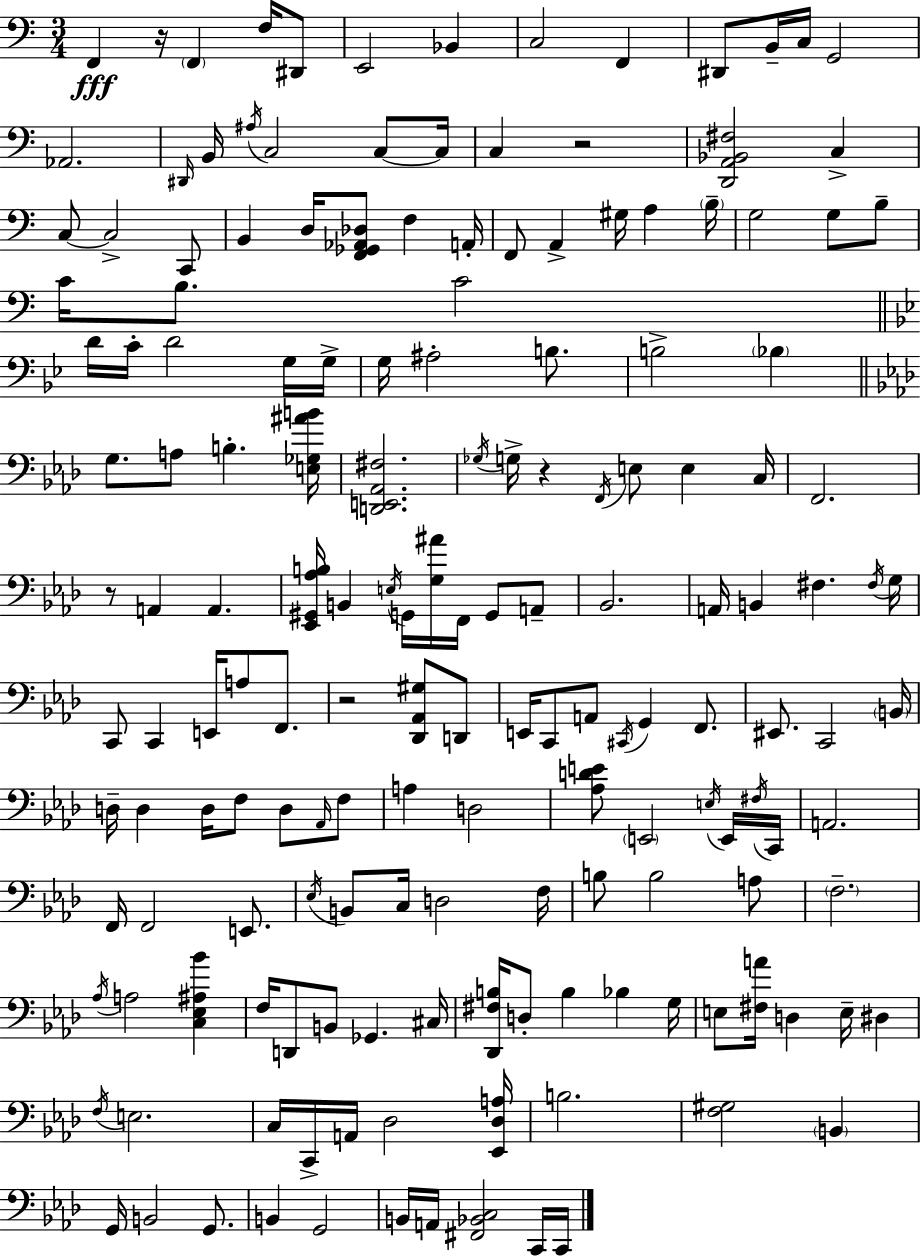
F2/q R/s F2/q F3/s D#2/e E2/h Bb2/q C3/h F2/q D#2/e B2/s C3/s G2/h Ab2/h. {D#2/s} B2/s {A#3/s} C3/h C3/e C3/s C3/q R/h [D2,A2,Bb2,F#3]/h C3/q C3/e C3/h C2/e B2/q D3/s [F2,Gb2,Ab2,Db3]/e F3/q A2/s F2/e A2/q G#3/s A3/q B3/s G3/h G3/e B3/e C4/s B3/e. C4/h D4/s C4/s D4/h G3/s G3/s G3/s A#3/h B3/e. B3/h Bb3/q G3/e. A3/e B3/q. [E3,Gb3,A#4,B4]/s [D2,E2,Ab2,F#3]/h. {Gb3/s} G3/s R/q {F2/s} E3/e E3/q C3/s F2/h. R/e A2/q A2/q. [Eb2,G#2,Ab3,B3]/s B2/q {E3/s} G2/s [G3,A#4]/s F2/s G2/e A2/e Bb2/h. A2/s B2/q F#3/q. {F#3/s} G3/s C2/e C2/q E2/s A3/e F2/e. R/h [Db2,Ab2,G#3]/e D2/e E2/s C2/e A2/e {C#2/s} G2/q F2/e. E#2/e. C2/h B2/s D3/s D3/q D3/s F3/e D3/e {Ab2/s} F3/e A3/q D3/h [Ab3,D4,E4]/e E2/h {E3/s} E2/s {F#3/s} C2/s A2/h. F2/s F2/h E2/e. {Eb3/s} B2/e C3/s D3/h F3/s B3/e B3/h A3/e F3/h. {Ab3/s} A3/h [C3,Eb3,A#3,Bb4]/q F3/s D2/e B2/e Gb2/q. C#3/s [Db2,F#3,B3]/s D3/e B3/q Bb3/q G3/s E3/e [F#3,A4]/s D3/q E3/s D#3/q {F3/s} E3/h. C3/s C2/s A2/s Db3/h [Eb2,Db3,A3]/s B3/h. [F3,G#3]/h B2/q G2/s B2/h G2/e. B2/q G2/h B2/s A2/s [F#2,Bb2,C3]/h C2/s C2/s